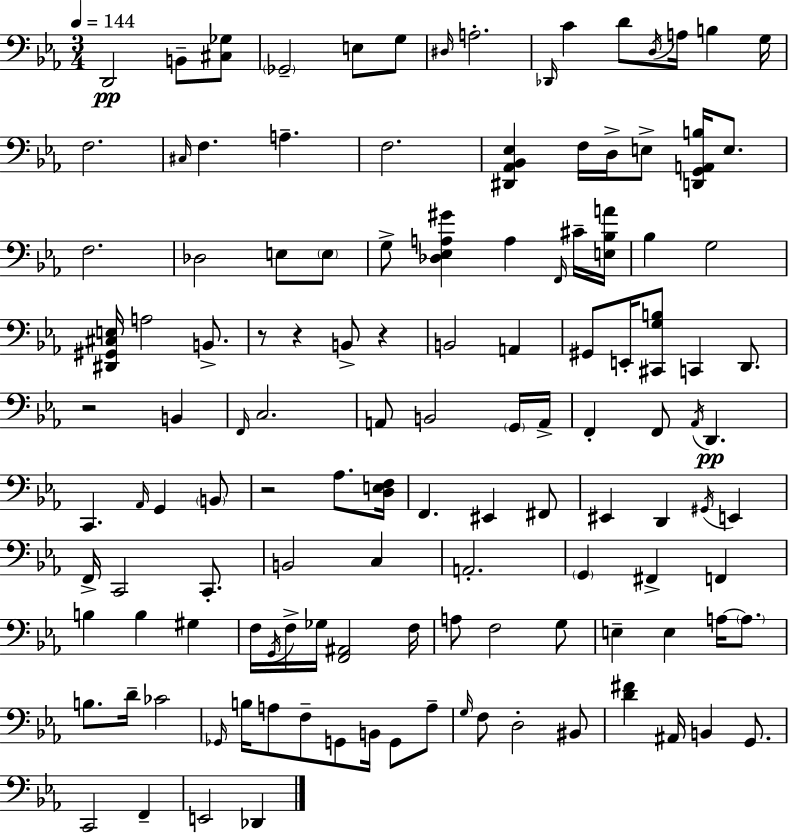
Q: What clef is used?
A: bass